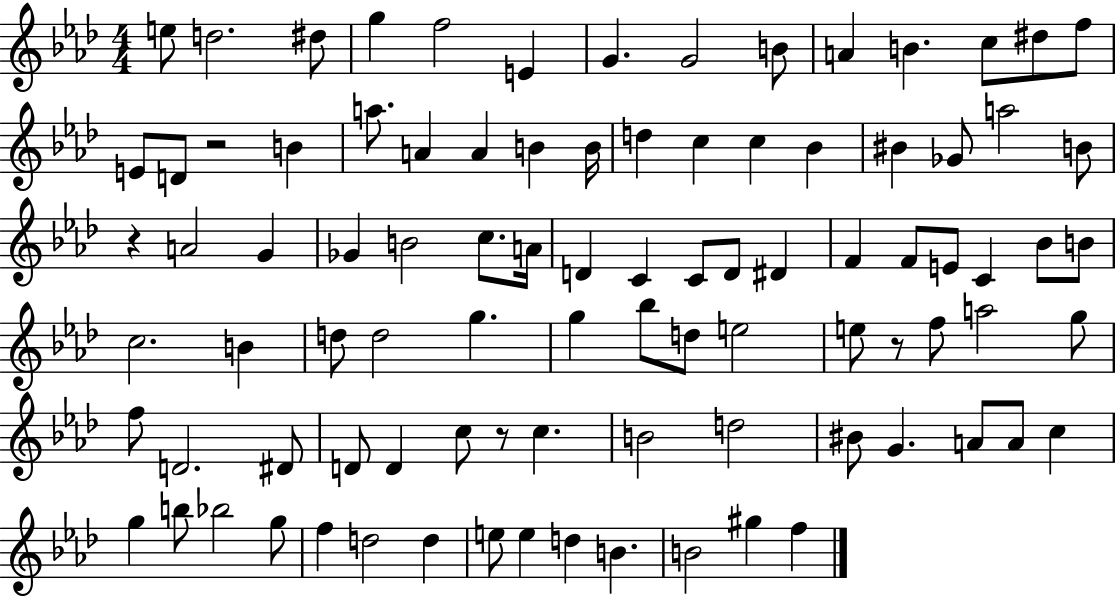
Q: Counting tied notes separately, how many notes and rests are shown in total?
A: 92